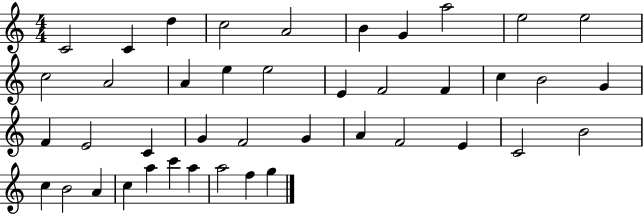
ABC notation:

X:1
T:
M:4/4
L:1/8
K:C
C4 C2 d2 | c4 A4 | B2 G2 a4 | e4 e4 |
c4 A4 | A2 e2 e4 | E2 F4 F2 | c2 B4 G2 |
F2 E4 C2 | G2 F4 G2 | A2 F4 E2 | C4 B4 |
c2 B4 A2 | c2 a2 c'2 a2 | a4 f2 g2 |]